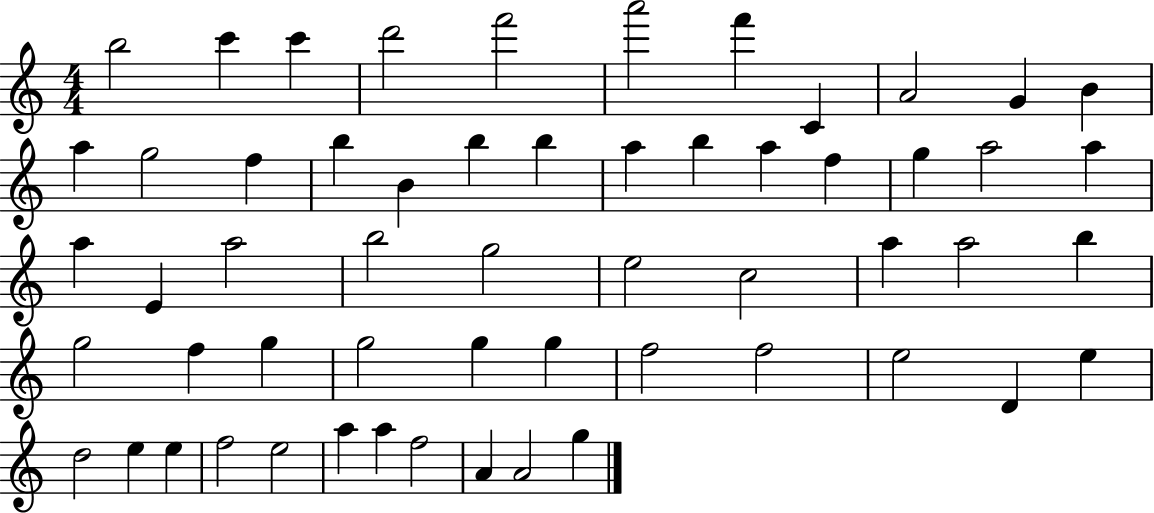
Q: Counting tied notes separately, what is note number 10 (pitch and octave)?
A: G4